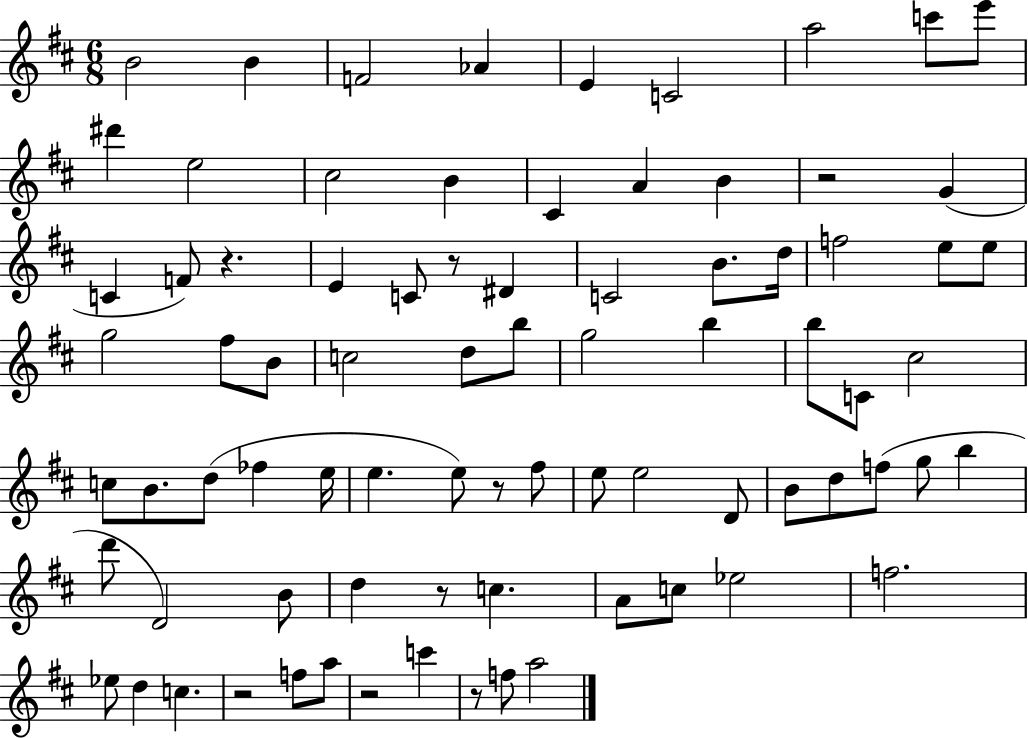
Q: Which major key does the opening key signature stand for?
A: D major